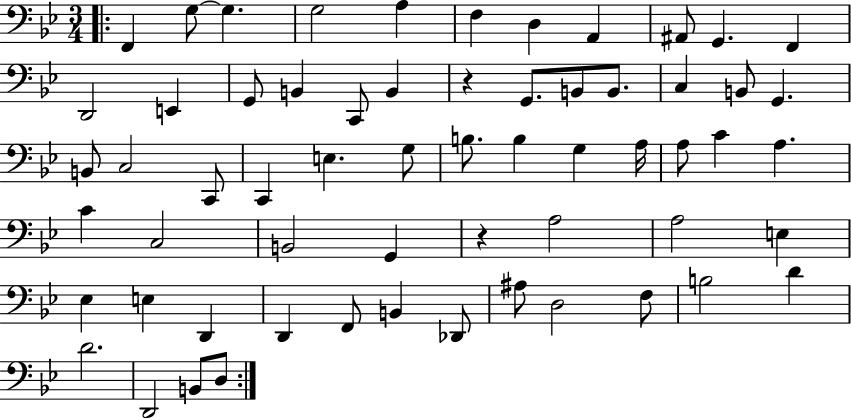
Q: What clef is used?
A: bass